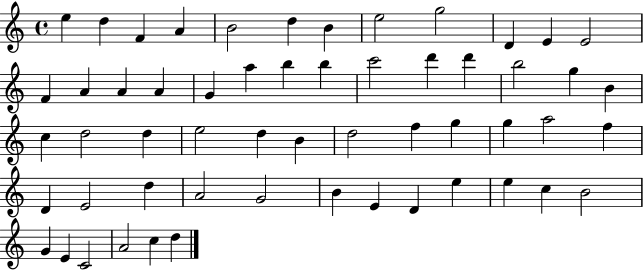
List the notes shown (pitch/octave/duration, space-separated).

E5/q D5/q F4/q A4/q B4/h D5/q B4/q E5/h G5/h D4/q E4/q E4/h F4/q A4/q A4/q A4/q G4/q A5/q B5/q B5/q C6/h D6/q D6/q B5/h G5/q B4/q C5/q D5/h D5/q E5/h D5/q B4/q D5/h F5/q G5/q G5/q A5/h F5/q D4/q E4/h D5/q A4/h G4/h B4/q E4/q D4/q E5/q E5/q C5/q B4/h G4/q E4/q C4/h A4/h C5/q D5/q